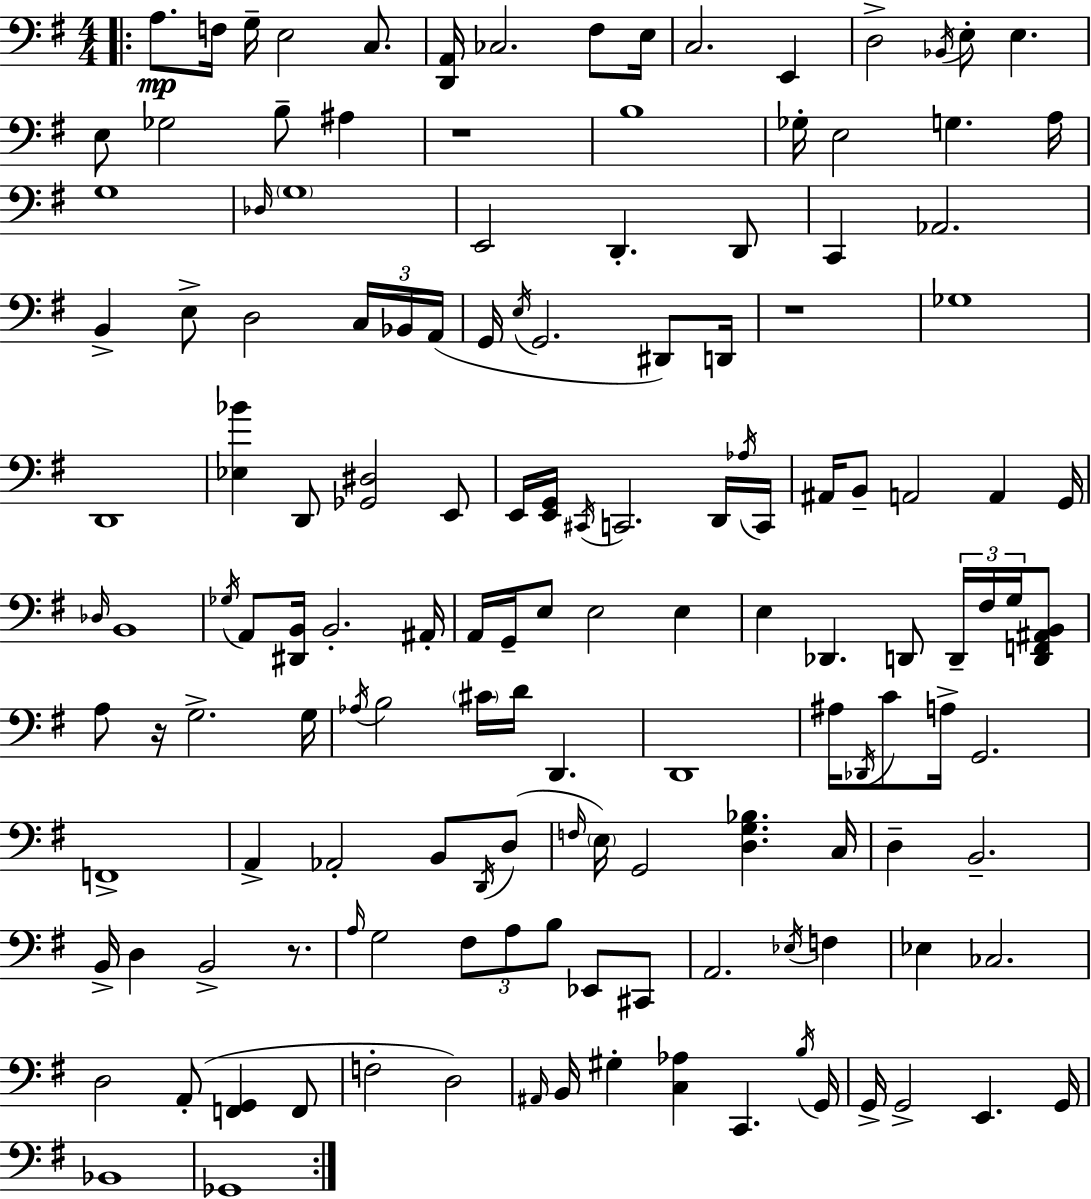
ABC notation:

X:1
T:
M:4/4
L:1/8
K:G clef=bass
|: !mp!A,3/2 =F,/2 !tenuto!G,/2 E,4 C,3/2 | [D,,A,,]/2 _C,6 F, E,/2 | C,6 E,,2 | !accent!D,4 {/_B,,/2} .E, E,3 |
E, _G,4 !tenuto!B, ^A,2 | z8 | B,8 | ._G,/2 E,4 =G,3 A,/2 |
G,8 | {_D,/2} G,8 | E,,4 .D,,3 D,, | C,,2 _A,,6 |
!accent!B,,2 !accent!E, D,4 (3C,/2 _B,,/2 (A,,/2 | G,,/2 {/E,/2} G,,6 ^D,,) =D,,/2 | z8 | _G,8 |
D,,8 | [_E,_B]2 D,, [_G,,^D,]4 =E,, | E,,/2 [E,,G,,]/2 {/^C,,/2} =C,,6 D,,/2 {/_A,/2} =C,,/2 | ^A,,/2 !tenuto!B,, =A,,4 =A,,2 G,,/2 |
{_D,/2} B,,8 | {/_G,/2} A,, [^D,,B,,]/2 .B,,6 .^A,,/2 | A,,/2 !tenuto!G,,/2 E, E,4 E,2 | E,2 _D,,3 =D,, (3!tenuto!=D,,/2 F,/2 G,/2 [=D,,=F,,^A,,B,,] |
A, z/2 !accent!G,6 G,/2 | {/_A,/2} B,4 ^C/2 D/2 D,,3 | D,,8 | ^A,/2 {/_D,,/2} C !accent!=A,/2 G,,6 |
!accent!=F,,8 | !accent!A,,2 ._A,,4 B,, {/D,,/2} (D, | {=F,/2} E,/2) G,,4 [D,G,_B,]3 C,/2 | !tenuto!D,2 !tenuto!B,,6 |
!accent!B,,/2 D,2 !accent!B,,4 z3/2 | {A,/2} G,4 (3F, A, B, _E,, ^C,, | A,,6 {/_E,/2} =F,2 | _E,2 _C,6 |
D,4 (.A,, [=F,,G,,]2 =F,, | .=F,4 D,4) | {^A,,/2} B,,/2 .^G,2 [C,_A,]2 C,,3 {/B,/2} =G,,/2 | !accent!G,,/2 !accent!G,,4 E,,3 G,,/2 |
_B,,8 | _G,,8 :|